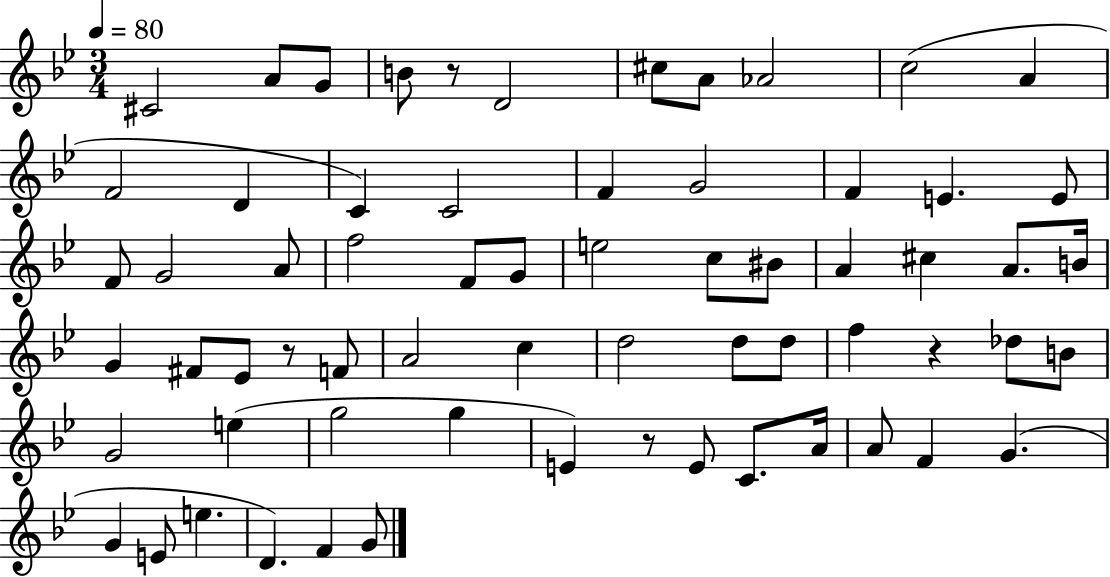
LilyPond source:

{
  \clef treble
  \numericTimeSignature
  \time 3/4
  \key bes \major
  \tempo 4 = 80
  cis'2 a'8 g'8 | b'8 r8 d'2 | cis''8 a'8 aes'2 | c''2( a'4 | \break f'2 d'4 | c'4) c'2 | f'4 g'2 | f'4 e'4. e'8 | \break f'8 g'2 a'8 | f''2 f'8 g'8 | e''2 c''8 bis'8 | a'4 cis''4 a'8. b'16 | \break g'4 fis'8 ees'8 r8 f'8 | a'2 c''4 | d''2 d''8 d''8 | f''4 r4 des''8 b'8 | \break g'2 e''4( | g''2 g''4 | e'4) r8 e'8 c'8. a'16 | a'8 f'4 g'4.( | \break g'4 e'8 e''4. | d'4.) f'4 g'8 | \bar "|."
}